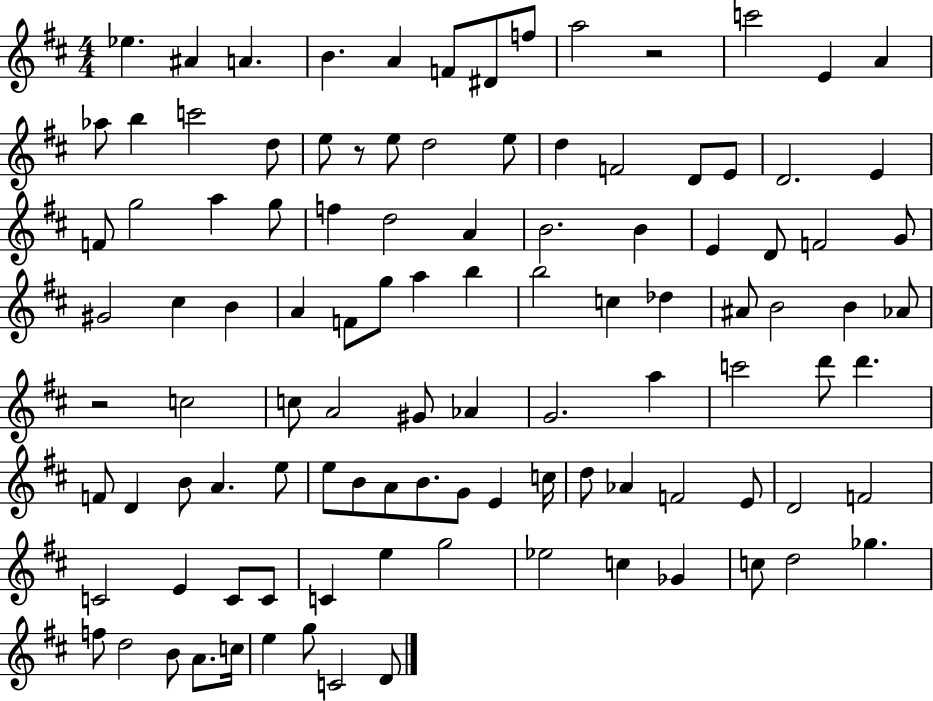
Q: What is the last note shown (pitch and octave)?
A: D4